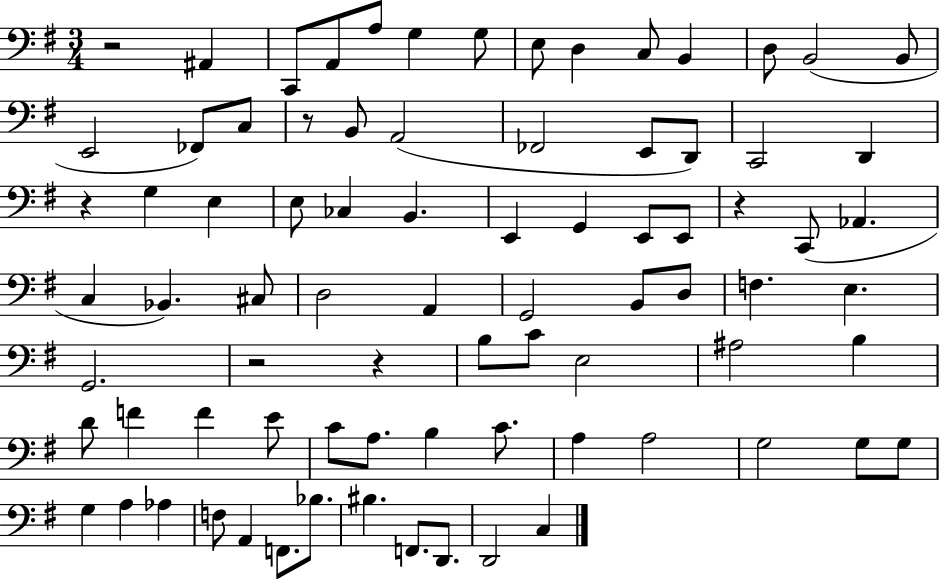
{
  \clef bass
  \numericTimeSignature
  \time 3/4
  \key g \major
  r2 ais,4 | c,8 a,8 a8 g4 g8 | e8 d4 c8 b,4 | d8 b,2( b,8 | \break e,2 fes,8) c8 | r8 b,8 a,2( | fes,2 e,8 d,8) | c,2 d,4 | \break r4 g4 e4 | e8 ces4 b,4. | e,4 g,4 e,8 e,8 | r4 c,8( aes,4. | \break c4 bes,4.) cis8 | d2 a,4 | g,2 b,8 d8 | f4. e4. | \break g,2. | r2 r4 | b8 c'8 e2 | ais2 b4 | \break d'8 f'4 f'4 e'8 | c'8 a8. b4 c'8. | a4 a2 | g2 g8 g8 | \break g4 a4 aes4 | f8 a,4 f,8. bes8. | bis4. f,8. d,8. | d,2 c4 | \break \bar "|."
}